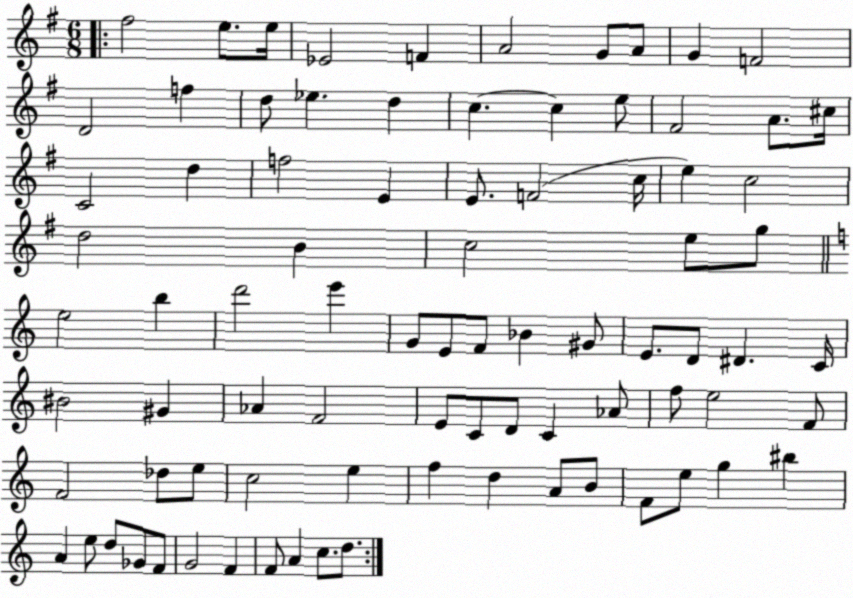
X:1
T:
M:6/8
L:1/8
K:G
|: f4 e3/2 e/2 | _E4 =F2 | A4 G A | G2 =F4 |
D4 =f2 | d _e3 d2 | c3- c2 e | F4 A3/2 ^c/2 |
C4 d2 | =f4 E2 | E3/2 (=F4 c/2 | e2) c4 |
d4 B2 | c4 e g ||
K:Am
e4 b2 | d'4 e'2 | G E F _B2 ^G | E3/2 D ^D3 C/2 |
^B4 ^G2 | _A2 F4 | E C D C2 _A | f e4 F |
F4 _d e | c4 e2 | f2 d2 A B | F e g2 ^b2 |
A2 e d _G F | G4 F2 | F A2 c3/2 d3/2 :|